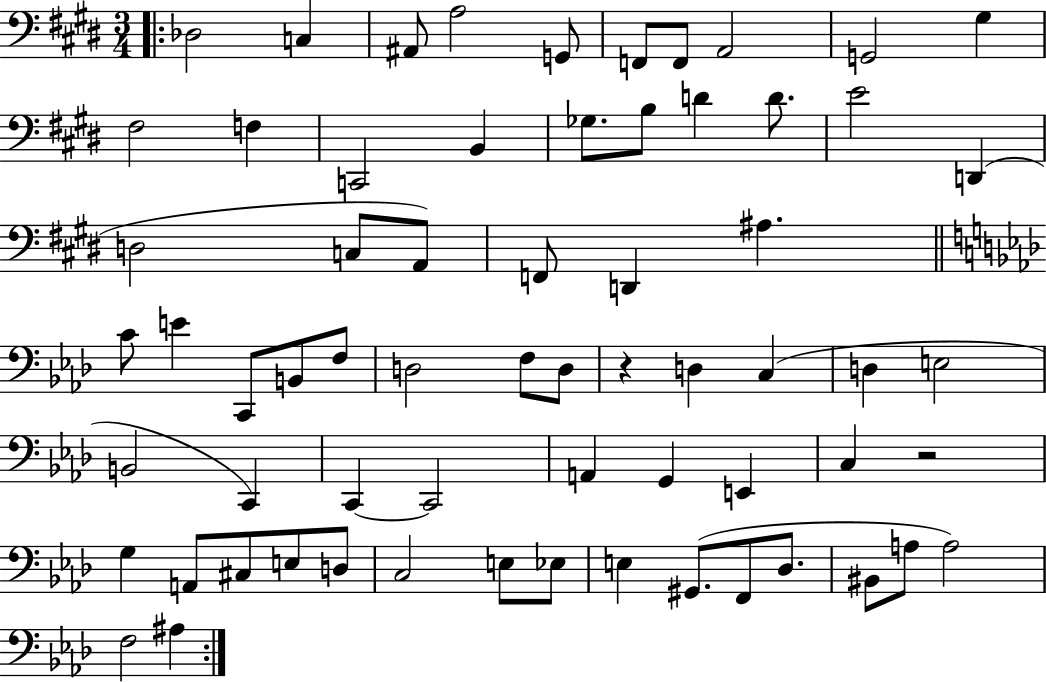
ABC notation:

X:1
T:
M:3/4
L:1/8
K:E clef=bass
|: _D,4 =C,2 | ^A,, =A,4 =G,, | =F,, =F,, A,,4 | =G,,4 ^G,2 |
F,4 =F,2 | =C,,4 B,,2 | _G,3/2 B, =D2 =D3/2 | E4 (=D,,2 |
=D,4 =C, A,,) | =F,, =D,,2 ^A,3 ||
K:Fm clef=bass
C =E2 C,, =B,, F, | =D,4 F, =D, | z2 =D,2 (C,2 | =D,2 =E,4 |
=B,,4 C,,2) | C,,2- C,,4 | =A,,2 G,,2 =E,,2 | C,2 z4 |
G,2 =A,, ^C, =E, =D, | C,4 =E, _E, | =E,2 (^G,,3/2 F,, D,3/2 | ^B,, =A, =A,4) |
F,4 ^A,2 :|